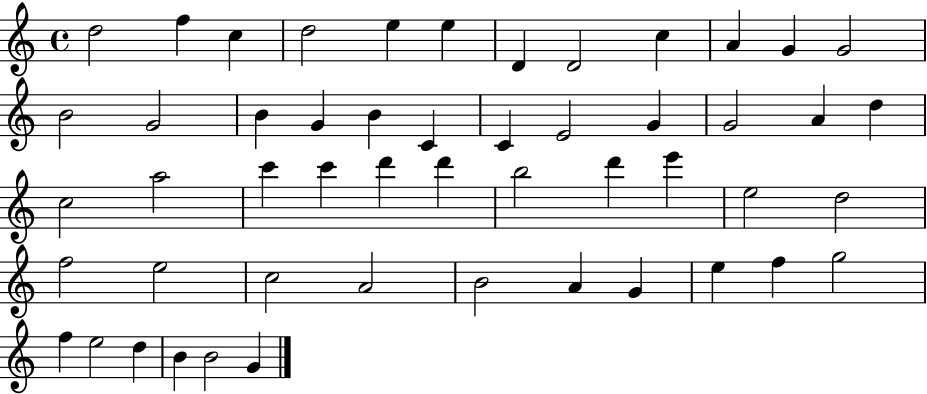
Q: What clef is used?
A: treble